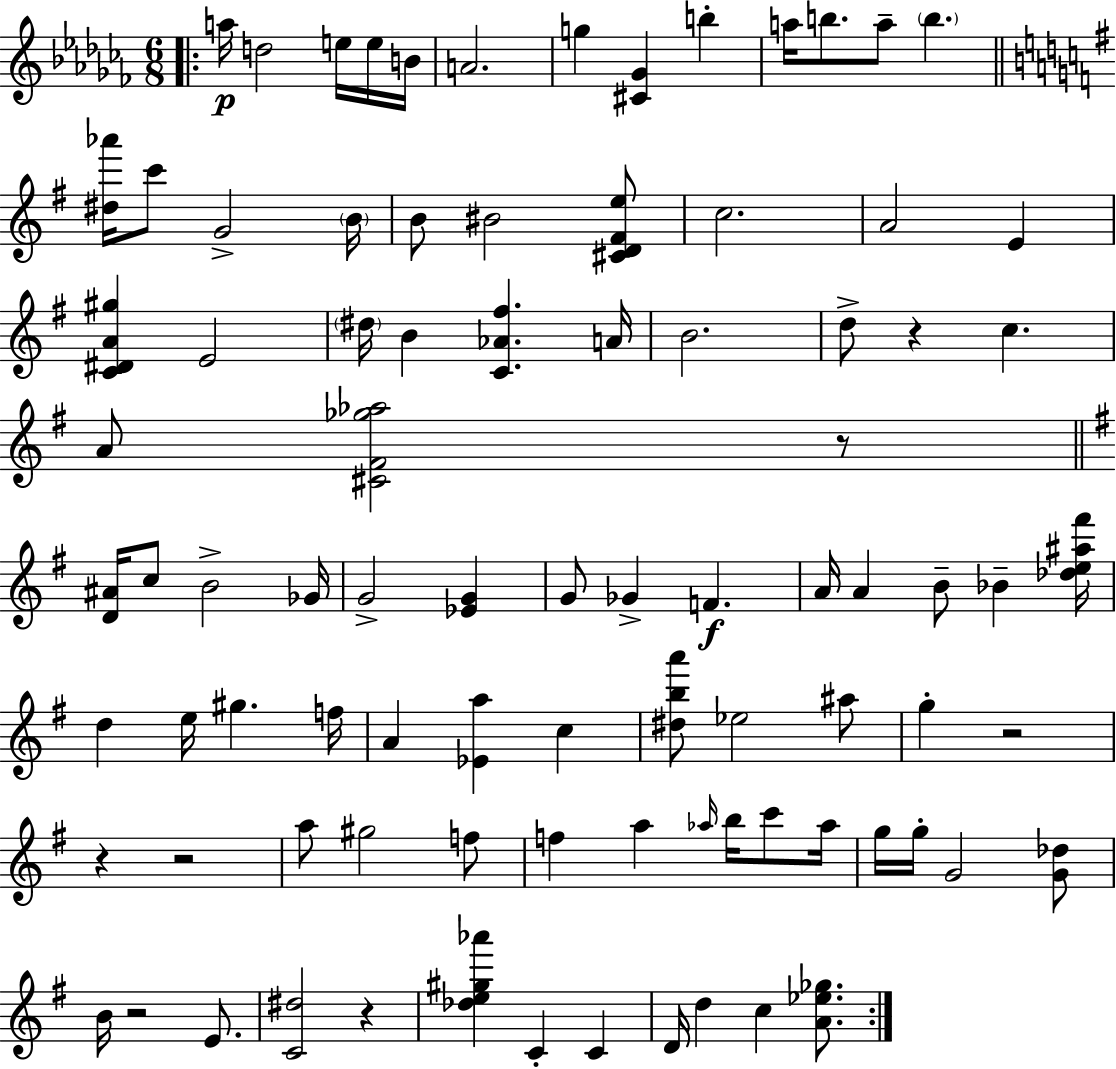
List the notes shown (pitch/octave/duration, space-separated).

A5/s D5/h E5/s E5/s B4/s A4/h. G5/q [C#4,Gb4]/q B5/q A5/s B5/e. A5/e B5/q. [D#5,Ab6]/s C6/e G4/h B4/s B4/e B#4/h [C#4,D4,F#4,E5]/e C5/h. A4/h E4/q [C4,D#4,A4,G#5]/q E4/h D#5/s B4/q [C4,Ab4,F#5]/q. A4/s B4/h. D5/e R/q C5/q. A4/e [C#4,F#4,Gb5,Ab5]/h R/e [D4,A#4]/s C5/e B4/h Gb4/s G4/h [Eb4,G4]/q G4/e Gb4/q F4/q. A4/s A4/q B4/e Bb4/q [Db5,E5,A#5,F#6]/s D5/q E5/s G#5/q. F5/s A4/q [Eb4,A5]/q C5/q [D#5,B5,A6]/e Eb5/h A#5/e G5/q R/h R/q R/h A5/e G#5/h F5/e F5/q A5/q {Ab5/s} B5/s C6/e Ab5/s G5/s G5/s G4/h [G4,Db5]/e B4/s R/h E4/e. [C4,D#5]/h R/q [Db5,E5,G#5,Ab6]/q C4/q C4/q D4/s D5/q C5/q [A4,Eb5,Gb5]/e.